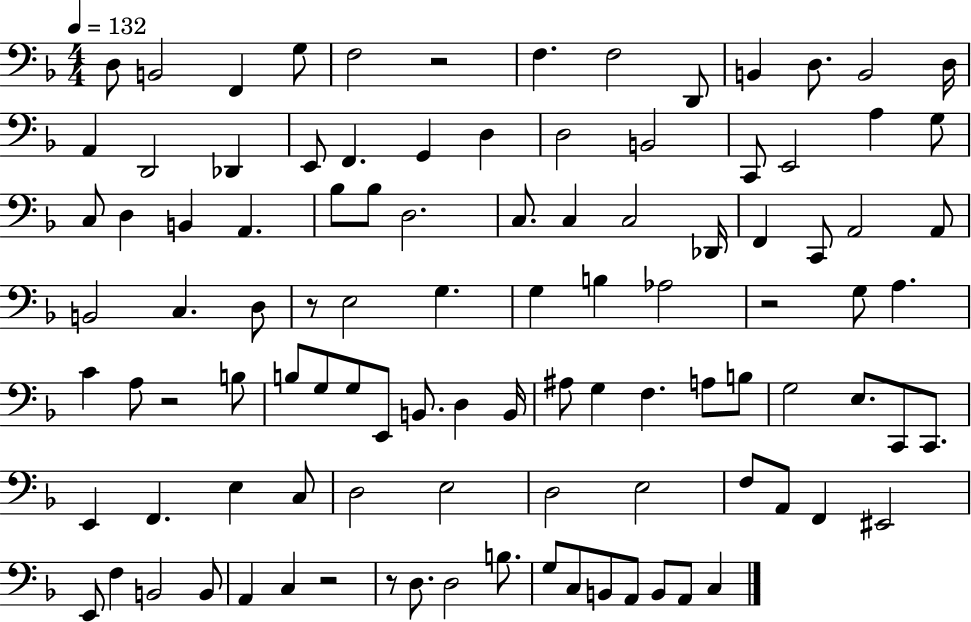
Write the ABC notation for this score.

X:1
T:
M:4/4
L:1/8
Q:1/4=132
K:F clef=bass
D, =B,,4 F,,2 G, | F,4 z4 | F,3 F,4 D,, | =B,,2 D,3/2 =B,,4 D,/2 |
A,,2 D,,4 _D,,2 | E,, F,,3 G,,2 D,2 | D,4 =B,,4 | C,, E,,4 A,2 G, |
C, D,2 =B,,2 A,,3 | B, B, D,6 | C,3/2 C,2 C,4 _D,,/2 | F,,2 C,, A,,4 A,, |
=B,,4 C,3 D, | z E,4 G,3 | G,2 =B,2 _A,4 | z4 G, A,3 |
C2 A, z4 =B, | =B, G, G, E,, =B,,3/2 D,2 =B,,/2 | ^A, G,2 F,3 =A, =B, | G,4 E,3/2 C,, C,,3/2 |
E,,2 F,,3 E,2 C, | D,4 E,4 | D,4 E,4 | F, A,, F,,2 ^E,,4 |
E,, F,2 =B,,4 =B,, | A,,2 C,2 z4 | z D,3/2 D,4 =B,3/2 | G, C, =B,, A,, =B,, A,, C,2 |]